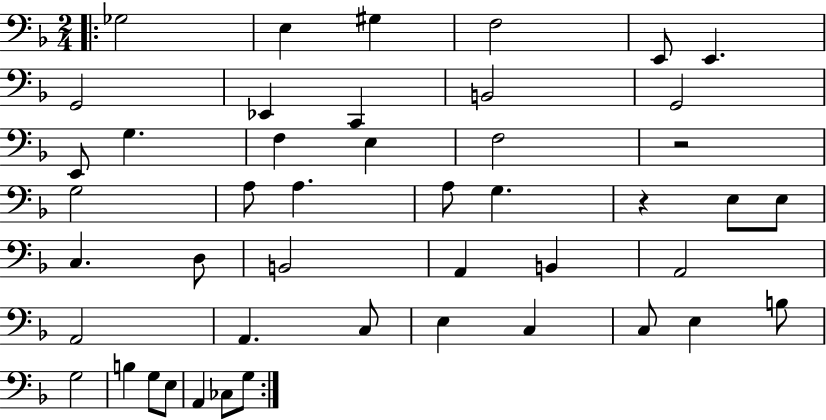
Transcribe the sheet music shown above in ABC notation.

X:1
T:
M:2/4
L:1/8
K:F clef=bass
|: _G,4 | E,2 ^G,2 | F,4 | E,, E,,3 |
G,,4 | _E,,2 C,,2 | =B,,4 | G,,4 |
E,, G,3 | F,2 E,2 | F,4 | z4 |
G,4 | A, A,3 | A, G,3 | z2 E, E, |
C,3 D, | =B,,4 | A,,2 =B,,2 | A,,4 |
A,,4 | A,,3 C, | E,2 C,2 | C, E,2 =B, |
G,4 | =B,2 G, E, | A,,2 _C, G, :|